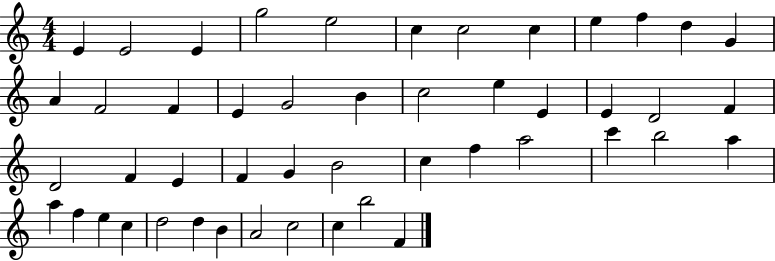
{
  \clef treble
  \numericTimeSignature
  \time 4/4
  \key c \major
  e'4 e'2 e'4 | g''2 e''2 | c''4 c''2 c''4 | e''4 f''4 d''4 g'4 | \break a'4 f'2 f'4 | e'4 g'2 b'4 | c''2 e''4 e'4 | e'4 d'2 f'4 | \break d'2 f'4 e'4 | f'4 g'4 b'2 | c''4 f''4 a''2 | c'''4 b''2 a''4 | \break a''4 f''4 e''4 c''4 | d''2 d''4 b'4 | a'2 c''2 | c''4 b''2 f'4 | \break \bar "|."
}